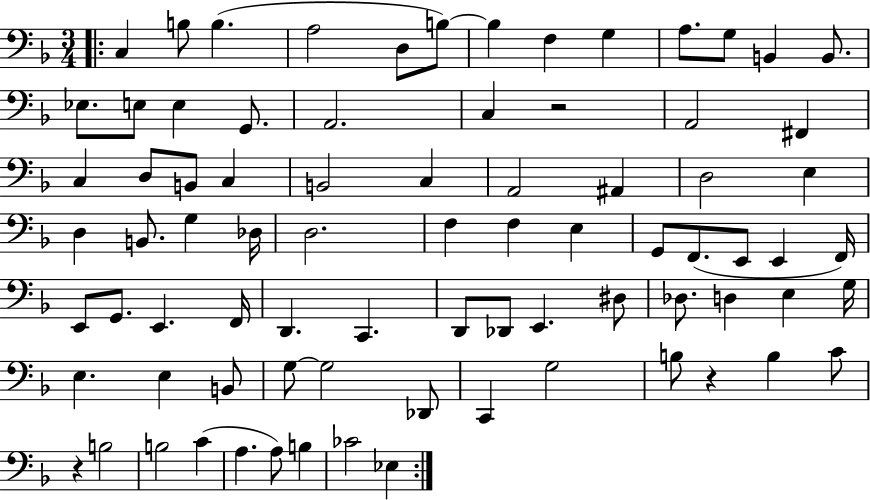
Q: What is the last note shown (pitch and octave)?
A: Eb3